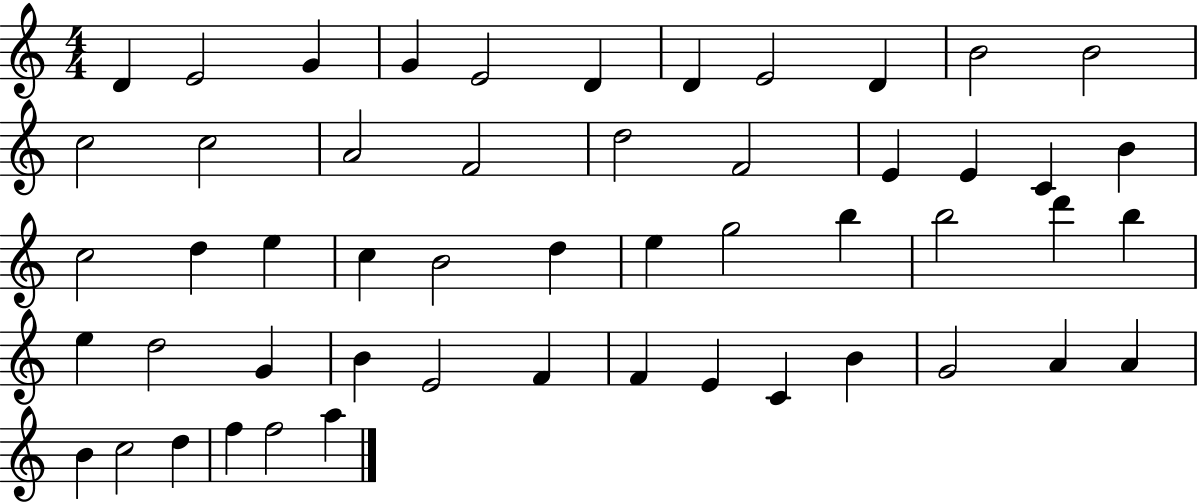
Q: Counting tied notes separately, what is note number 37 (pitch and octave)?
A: B4